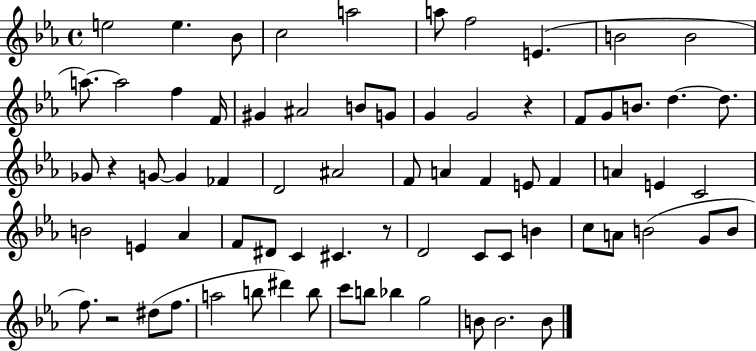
{
  \clef treble
  \time 4/4
  \defaultTimeSignature
  \key ees \major
  e''2 e''4. bes'8 | c''2 a''2 | a''8 f''2 e'4.( | b'2 b'2 | \break a''8.~) a''2 f''4 f'16 | gis'4 ais'2 b'8 g'8 | g'4 g'2 r4 | f'8 g'8 b'8. d''4.~ d''8. | \break ges'8 r4 g'8~ g'4 fes'4 | d'2 ais'2 | f'8 a'4 f'4 e'8 f'4 | a'4 e'4 c'2 | \break b'2 e'4 aes'4 | f'8 dis'8 c'4 cis'4. r8 | d'2 c'8 c'8 b'4 | c''8 a'8 b'2( g'8 b'8 | \break f''8.) r2 dis''8( f''8. | a''2 b''8 dis'''4) b''8 | c'''8 b''8 bes''4 g''2 | b'8 b'2. b'8 | \break \bar "|."
}